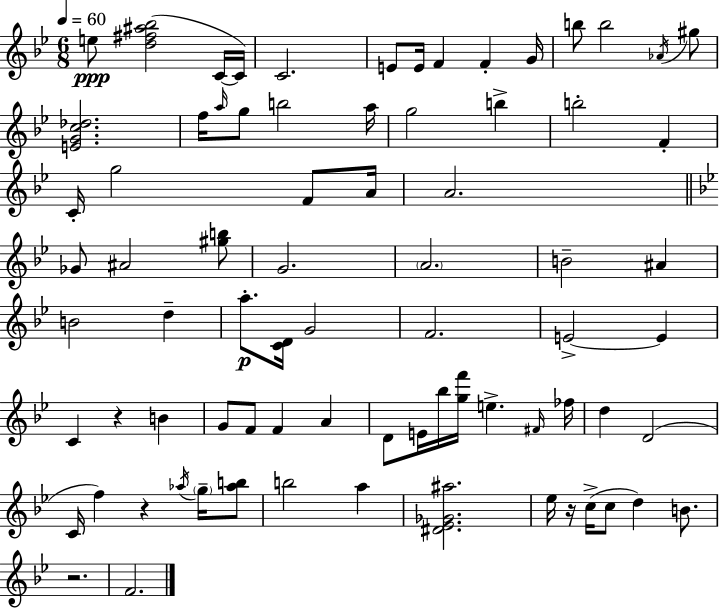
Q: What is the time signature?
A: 6/8